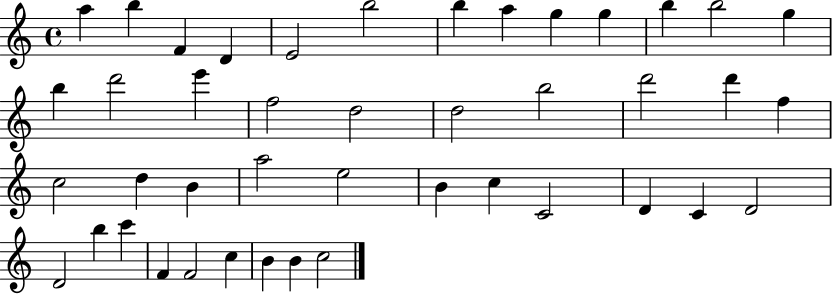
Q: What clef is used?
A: treble